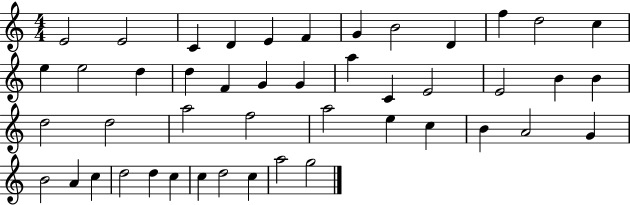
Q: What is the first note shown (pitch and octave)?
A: E4